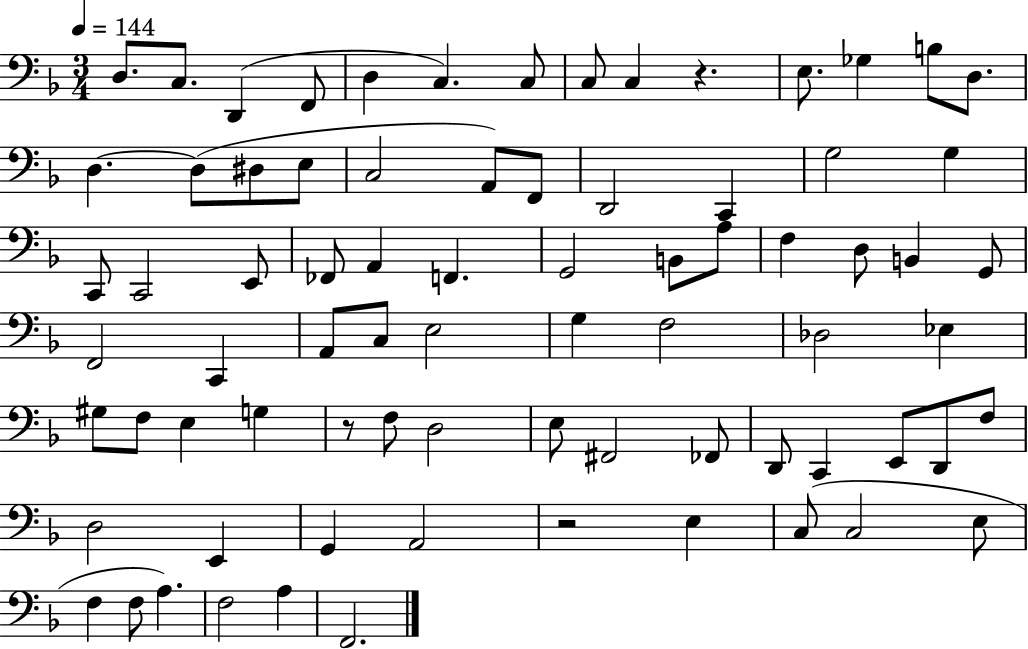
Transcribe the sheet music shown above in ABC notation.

X:1
T:
M:3/4
L:1/8
Q:1/4=144
K:F clef=bass
D,3/2 C,3/2 (D,,2 F,, | D,2 C,3) C, | C, C,2 z3 | E,3/2 _G,2 =B, D,3/2 |
D,3- (D, ^D, E, | C,4 A,,) F,, | D,,4 C,,2 | G,4 G,2 |
C,, C,,4 E,, | _F,, A,,2 =F,,3 | G,,4 =B,, A, | F,2 D, =B,,2 G,, |
F,,4 C,,2 | A,, C, E,4 | G,2 F,4 | _D,4 _E,2 |
^G, F, E,2 =G,2 | z F, D,4 | E, ^F,,4 _F,, | D,, C,,2 E,, D,, F, |
D,4 E,,2 | G,,2 A,,4 | z4 E,2 | (C, C,4 E, |
F,2 F, A,3) | F,4 A,2 | F,,6 |]